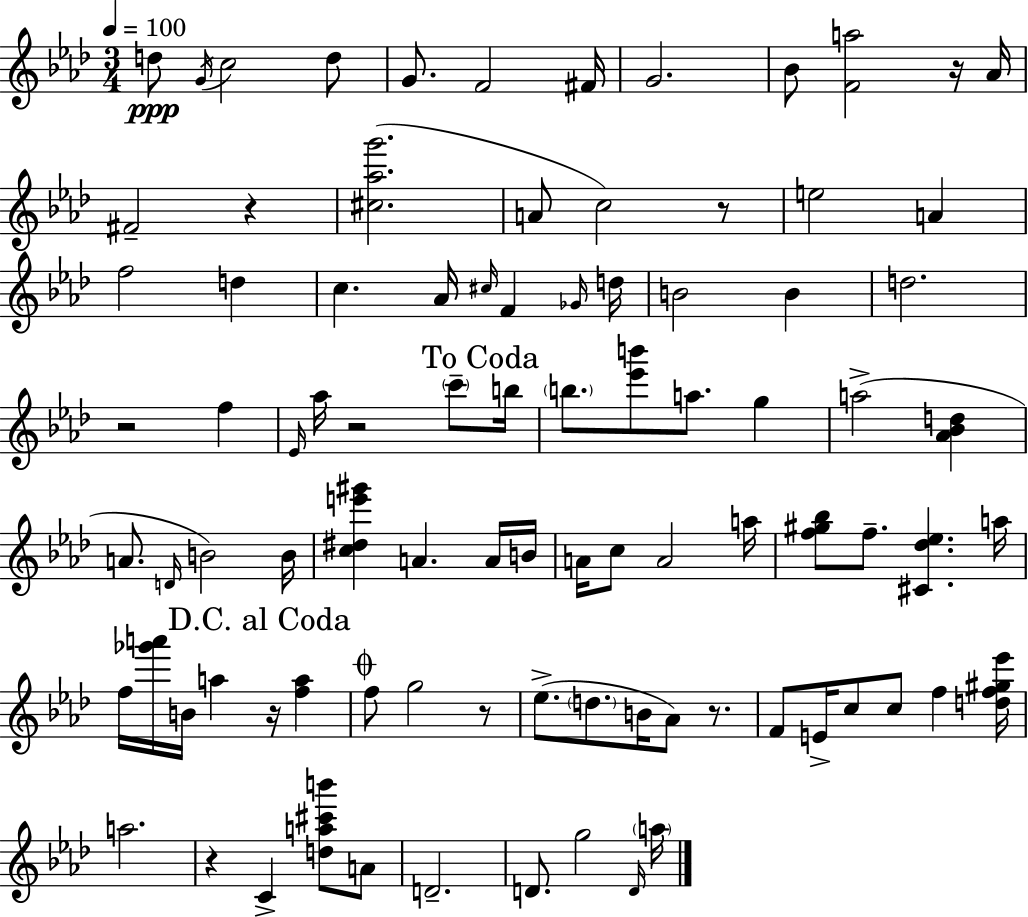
D5/e {G4/s} C5/h D5/e G4/e. F4/h F#4/s G4/h. Bb4/e [F4,A5]/h R/s Ab4/s F#4/h R/q [C#5,Ab5,G6]/h. A4/e C5/h R/e E5/h A4/q F5/h D5/q C5/q. Ab4/s {C#5/s} F4/q {Gb4/s} D5/s B4/h B4/q D5/h. R/h F5/q {Eb4/s} Ab5/s R/h C6/e B5/s B5/e. [Eb6,B6]/e A5/e. G5/q A5/h [Ab4,Bb4,D5]/q A4/e. {D4/s} B4/h B4/s [C5,D#5,E6,G#6]/q A4/q. A4/s B4/s A4/s C5/e A4/h A5/s [F5,G#5,Bb5]/e F5/e. [C#4,Db5,Eb5]/q. A5/s F5/s [Gb6,A6]/s B4/s A5/q R/s [F5,A5]/q F5/e G5/h R/e Eb5/e. D5/e. B4/s Ab4/e R/e. F4/e E4/s C5/e C5/e F5/q [D5,F5,G#5,Eb6]/s A5/h. R/q C4/q [D5,A5,C#6,B6]/e A4/e D4/h. D4/e. G5/h {D4/s} A5/s